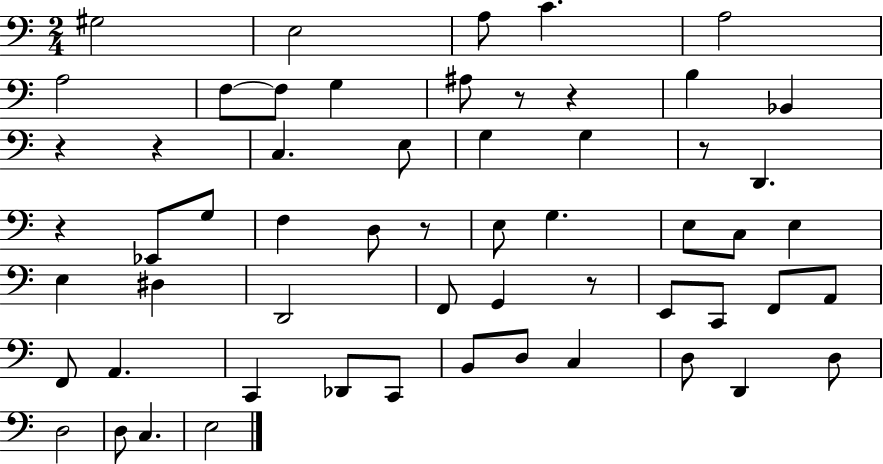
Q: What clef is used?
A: bass